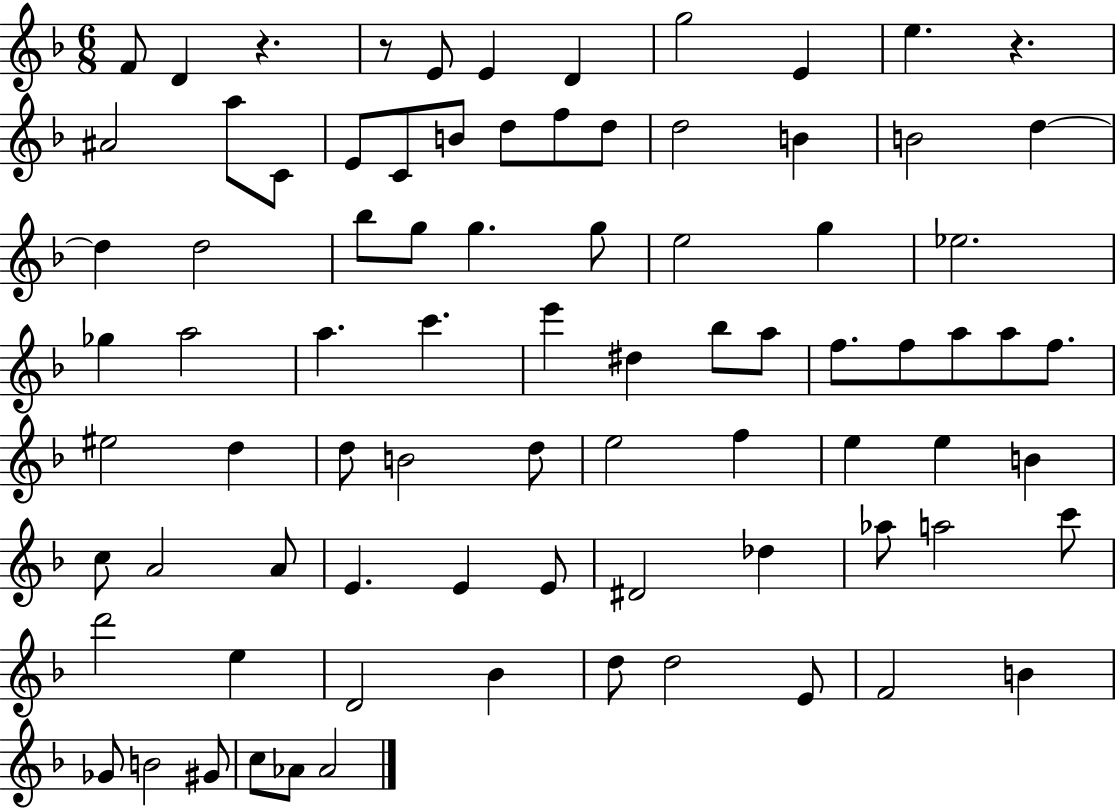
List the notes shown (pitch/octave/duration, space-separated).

F4/e D4/q R/q. R/e E4/e E4/q D4/q G5/h E4/q E5/q. R/q. A#4/h A5/e C4/e E4/e C4/e B4/e D5/e F5/e D5/e D5/h B4/q B4/h D5/q D5/q D5/h Bb5/e G5/e G5/q. G5/e E5/h G5/q Eb5/h. Gb5/q A5/h A5/q. C6/q. E6/q D#5/q Bb5/e A5/e F5/e. F5/e A5/e A5/e F5/e. E#5/h D5/q D5/e B4/h D5/e E5/h F5/q E5/q E5/q B4/q C5/e A4/h A4/e E4/q. E4/q E4/e D#4/h Db5/q Ab5/e A5/h C6/e D6/h E5/q D4/h Bb4/q D5/e D5/h E4/e F4/h B4/q Gb4/e B4/h G#4/e C5/e Ab4/e Ab4/h